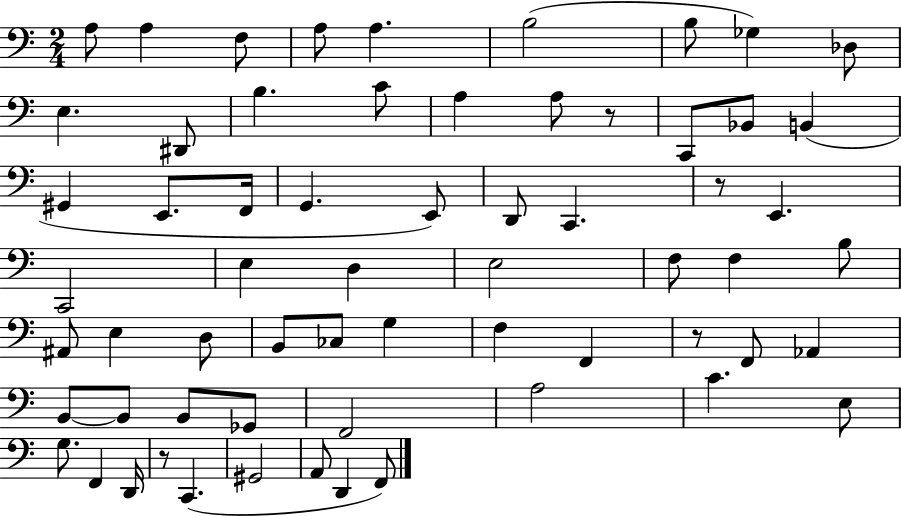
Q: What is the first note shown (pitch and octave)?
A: A3